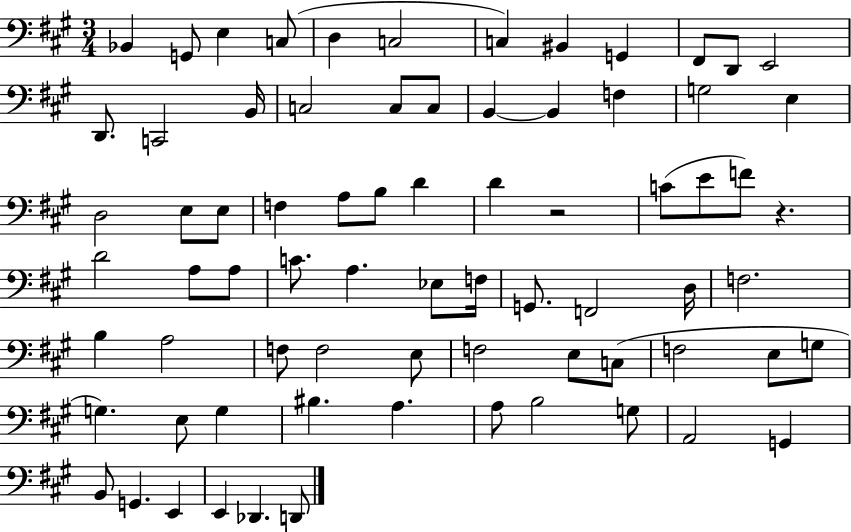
X:1
T:
M:3/4
L:1/8
K:A clef=bass
_B,,2 =G,, E,2 (=C, | D,2 =C,4 | =C,2) ^B,,2 =G,,2 | F,, D,, E,,4 |
D,,3/2 =C,,4 B,,/2 | =C,4 =C, =C, | B,,2- B,,2 =F,2 | =G,4 E,2 |
D,4 E, E, | =F,2 A, B, D2 | D2 z4 | (=C E =F) z3 |
D4 A, A, | =C3/2 A,3 _E, =F,/2 | =G,,3/2 =F,,4 D,/2 | =F,6 |
B,2 A,4 | =F, =F,4 E, | =F,4 E, (=C, | =F,4 E, =G, |
=G,3) E, =G,2 | ^B,3 A,3 | A, B,4 =G, | A,,4 =G,,2 |
B,, =G,,3 E,,2 | E,,2 _D,,3 =D,, |]